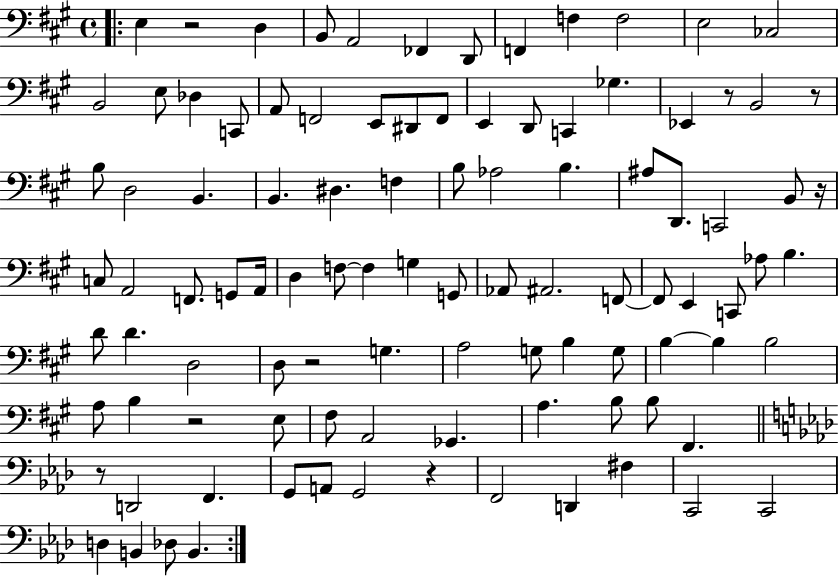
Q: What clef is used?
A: bass